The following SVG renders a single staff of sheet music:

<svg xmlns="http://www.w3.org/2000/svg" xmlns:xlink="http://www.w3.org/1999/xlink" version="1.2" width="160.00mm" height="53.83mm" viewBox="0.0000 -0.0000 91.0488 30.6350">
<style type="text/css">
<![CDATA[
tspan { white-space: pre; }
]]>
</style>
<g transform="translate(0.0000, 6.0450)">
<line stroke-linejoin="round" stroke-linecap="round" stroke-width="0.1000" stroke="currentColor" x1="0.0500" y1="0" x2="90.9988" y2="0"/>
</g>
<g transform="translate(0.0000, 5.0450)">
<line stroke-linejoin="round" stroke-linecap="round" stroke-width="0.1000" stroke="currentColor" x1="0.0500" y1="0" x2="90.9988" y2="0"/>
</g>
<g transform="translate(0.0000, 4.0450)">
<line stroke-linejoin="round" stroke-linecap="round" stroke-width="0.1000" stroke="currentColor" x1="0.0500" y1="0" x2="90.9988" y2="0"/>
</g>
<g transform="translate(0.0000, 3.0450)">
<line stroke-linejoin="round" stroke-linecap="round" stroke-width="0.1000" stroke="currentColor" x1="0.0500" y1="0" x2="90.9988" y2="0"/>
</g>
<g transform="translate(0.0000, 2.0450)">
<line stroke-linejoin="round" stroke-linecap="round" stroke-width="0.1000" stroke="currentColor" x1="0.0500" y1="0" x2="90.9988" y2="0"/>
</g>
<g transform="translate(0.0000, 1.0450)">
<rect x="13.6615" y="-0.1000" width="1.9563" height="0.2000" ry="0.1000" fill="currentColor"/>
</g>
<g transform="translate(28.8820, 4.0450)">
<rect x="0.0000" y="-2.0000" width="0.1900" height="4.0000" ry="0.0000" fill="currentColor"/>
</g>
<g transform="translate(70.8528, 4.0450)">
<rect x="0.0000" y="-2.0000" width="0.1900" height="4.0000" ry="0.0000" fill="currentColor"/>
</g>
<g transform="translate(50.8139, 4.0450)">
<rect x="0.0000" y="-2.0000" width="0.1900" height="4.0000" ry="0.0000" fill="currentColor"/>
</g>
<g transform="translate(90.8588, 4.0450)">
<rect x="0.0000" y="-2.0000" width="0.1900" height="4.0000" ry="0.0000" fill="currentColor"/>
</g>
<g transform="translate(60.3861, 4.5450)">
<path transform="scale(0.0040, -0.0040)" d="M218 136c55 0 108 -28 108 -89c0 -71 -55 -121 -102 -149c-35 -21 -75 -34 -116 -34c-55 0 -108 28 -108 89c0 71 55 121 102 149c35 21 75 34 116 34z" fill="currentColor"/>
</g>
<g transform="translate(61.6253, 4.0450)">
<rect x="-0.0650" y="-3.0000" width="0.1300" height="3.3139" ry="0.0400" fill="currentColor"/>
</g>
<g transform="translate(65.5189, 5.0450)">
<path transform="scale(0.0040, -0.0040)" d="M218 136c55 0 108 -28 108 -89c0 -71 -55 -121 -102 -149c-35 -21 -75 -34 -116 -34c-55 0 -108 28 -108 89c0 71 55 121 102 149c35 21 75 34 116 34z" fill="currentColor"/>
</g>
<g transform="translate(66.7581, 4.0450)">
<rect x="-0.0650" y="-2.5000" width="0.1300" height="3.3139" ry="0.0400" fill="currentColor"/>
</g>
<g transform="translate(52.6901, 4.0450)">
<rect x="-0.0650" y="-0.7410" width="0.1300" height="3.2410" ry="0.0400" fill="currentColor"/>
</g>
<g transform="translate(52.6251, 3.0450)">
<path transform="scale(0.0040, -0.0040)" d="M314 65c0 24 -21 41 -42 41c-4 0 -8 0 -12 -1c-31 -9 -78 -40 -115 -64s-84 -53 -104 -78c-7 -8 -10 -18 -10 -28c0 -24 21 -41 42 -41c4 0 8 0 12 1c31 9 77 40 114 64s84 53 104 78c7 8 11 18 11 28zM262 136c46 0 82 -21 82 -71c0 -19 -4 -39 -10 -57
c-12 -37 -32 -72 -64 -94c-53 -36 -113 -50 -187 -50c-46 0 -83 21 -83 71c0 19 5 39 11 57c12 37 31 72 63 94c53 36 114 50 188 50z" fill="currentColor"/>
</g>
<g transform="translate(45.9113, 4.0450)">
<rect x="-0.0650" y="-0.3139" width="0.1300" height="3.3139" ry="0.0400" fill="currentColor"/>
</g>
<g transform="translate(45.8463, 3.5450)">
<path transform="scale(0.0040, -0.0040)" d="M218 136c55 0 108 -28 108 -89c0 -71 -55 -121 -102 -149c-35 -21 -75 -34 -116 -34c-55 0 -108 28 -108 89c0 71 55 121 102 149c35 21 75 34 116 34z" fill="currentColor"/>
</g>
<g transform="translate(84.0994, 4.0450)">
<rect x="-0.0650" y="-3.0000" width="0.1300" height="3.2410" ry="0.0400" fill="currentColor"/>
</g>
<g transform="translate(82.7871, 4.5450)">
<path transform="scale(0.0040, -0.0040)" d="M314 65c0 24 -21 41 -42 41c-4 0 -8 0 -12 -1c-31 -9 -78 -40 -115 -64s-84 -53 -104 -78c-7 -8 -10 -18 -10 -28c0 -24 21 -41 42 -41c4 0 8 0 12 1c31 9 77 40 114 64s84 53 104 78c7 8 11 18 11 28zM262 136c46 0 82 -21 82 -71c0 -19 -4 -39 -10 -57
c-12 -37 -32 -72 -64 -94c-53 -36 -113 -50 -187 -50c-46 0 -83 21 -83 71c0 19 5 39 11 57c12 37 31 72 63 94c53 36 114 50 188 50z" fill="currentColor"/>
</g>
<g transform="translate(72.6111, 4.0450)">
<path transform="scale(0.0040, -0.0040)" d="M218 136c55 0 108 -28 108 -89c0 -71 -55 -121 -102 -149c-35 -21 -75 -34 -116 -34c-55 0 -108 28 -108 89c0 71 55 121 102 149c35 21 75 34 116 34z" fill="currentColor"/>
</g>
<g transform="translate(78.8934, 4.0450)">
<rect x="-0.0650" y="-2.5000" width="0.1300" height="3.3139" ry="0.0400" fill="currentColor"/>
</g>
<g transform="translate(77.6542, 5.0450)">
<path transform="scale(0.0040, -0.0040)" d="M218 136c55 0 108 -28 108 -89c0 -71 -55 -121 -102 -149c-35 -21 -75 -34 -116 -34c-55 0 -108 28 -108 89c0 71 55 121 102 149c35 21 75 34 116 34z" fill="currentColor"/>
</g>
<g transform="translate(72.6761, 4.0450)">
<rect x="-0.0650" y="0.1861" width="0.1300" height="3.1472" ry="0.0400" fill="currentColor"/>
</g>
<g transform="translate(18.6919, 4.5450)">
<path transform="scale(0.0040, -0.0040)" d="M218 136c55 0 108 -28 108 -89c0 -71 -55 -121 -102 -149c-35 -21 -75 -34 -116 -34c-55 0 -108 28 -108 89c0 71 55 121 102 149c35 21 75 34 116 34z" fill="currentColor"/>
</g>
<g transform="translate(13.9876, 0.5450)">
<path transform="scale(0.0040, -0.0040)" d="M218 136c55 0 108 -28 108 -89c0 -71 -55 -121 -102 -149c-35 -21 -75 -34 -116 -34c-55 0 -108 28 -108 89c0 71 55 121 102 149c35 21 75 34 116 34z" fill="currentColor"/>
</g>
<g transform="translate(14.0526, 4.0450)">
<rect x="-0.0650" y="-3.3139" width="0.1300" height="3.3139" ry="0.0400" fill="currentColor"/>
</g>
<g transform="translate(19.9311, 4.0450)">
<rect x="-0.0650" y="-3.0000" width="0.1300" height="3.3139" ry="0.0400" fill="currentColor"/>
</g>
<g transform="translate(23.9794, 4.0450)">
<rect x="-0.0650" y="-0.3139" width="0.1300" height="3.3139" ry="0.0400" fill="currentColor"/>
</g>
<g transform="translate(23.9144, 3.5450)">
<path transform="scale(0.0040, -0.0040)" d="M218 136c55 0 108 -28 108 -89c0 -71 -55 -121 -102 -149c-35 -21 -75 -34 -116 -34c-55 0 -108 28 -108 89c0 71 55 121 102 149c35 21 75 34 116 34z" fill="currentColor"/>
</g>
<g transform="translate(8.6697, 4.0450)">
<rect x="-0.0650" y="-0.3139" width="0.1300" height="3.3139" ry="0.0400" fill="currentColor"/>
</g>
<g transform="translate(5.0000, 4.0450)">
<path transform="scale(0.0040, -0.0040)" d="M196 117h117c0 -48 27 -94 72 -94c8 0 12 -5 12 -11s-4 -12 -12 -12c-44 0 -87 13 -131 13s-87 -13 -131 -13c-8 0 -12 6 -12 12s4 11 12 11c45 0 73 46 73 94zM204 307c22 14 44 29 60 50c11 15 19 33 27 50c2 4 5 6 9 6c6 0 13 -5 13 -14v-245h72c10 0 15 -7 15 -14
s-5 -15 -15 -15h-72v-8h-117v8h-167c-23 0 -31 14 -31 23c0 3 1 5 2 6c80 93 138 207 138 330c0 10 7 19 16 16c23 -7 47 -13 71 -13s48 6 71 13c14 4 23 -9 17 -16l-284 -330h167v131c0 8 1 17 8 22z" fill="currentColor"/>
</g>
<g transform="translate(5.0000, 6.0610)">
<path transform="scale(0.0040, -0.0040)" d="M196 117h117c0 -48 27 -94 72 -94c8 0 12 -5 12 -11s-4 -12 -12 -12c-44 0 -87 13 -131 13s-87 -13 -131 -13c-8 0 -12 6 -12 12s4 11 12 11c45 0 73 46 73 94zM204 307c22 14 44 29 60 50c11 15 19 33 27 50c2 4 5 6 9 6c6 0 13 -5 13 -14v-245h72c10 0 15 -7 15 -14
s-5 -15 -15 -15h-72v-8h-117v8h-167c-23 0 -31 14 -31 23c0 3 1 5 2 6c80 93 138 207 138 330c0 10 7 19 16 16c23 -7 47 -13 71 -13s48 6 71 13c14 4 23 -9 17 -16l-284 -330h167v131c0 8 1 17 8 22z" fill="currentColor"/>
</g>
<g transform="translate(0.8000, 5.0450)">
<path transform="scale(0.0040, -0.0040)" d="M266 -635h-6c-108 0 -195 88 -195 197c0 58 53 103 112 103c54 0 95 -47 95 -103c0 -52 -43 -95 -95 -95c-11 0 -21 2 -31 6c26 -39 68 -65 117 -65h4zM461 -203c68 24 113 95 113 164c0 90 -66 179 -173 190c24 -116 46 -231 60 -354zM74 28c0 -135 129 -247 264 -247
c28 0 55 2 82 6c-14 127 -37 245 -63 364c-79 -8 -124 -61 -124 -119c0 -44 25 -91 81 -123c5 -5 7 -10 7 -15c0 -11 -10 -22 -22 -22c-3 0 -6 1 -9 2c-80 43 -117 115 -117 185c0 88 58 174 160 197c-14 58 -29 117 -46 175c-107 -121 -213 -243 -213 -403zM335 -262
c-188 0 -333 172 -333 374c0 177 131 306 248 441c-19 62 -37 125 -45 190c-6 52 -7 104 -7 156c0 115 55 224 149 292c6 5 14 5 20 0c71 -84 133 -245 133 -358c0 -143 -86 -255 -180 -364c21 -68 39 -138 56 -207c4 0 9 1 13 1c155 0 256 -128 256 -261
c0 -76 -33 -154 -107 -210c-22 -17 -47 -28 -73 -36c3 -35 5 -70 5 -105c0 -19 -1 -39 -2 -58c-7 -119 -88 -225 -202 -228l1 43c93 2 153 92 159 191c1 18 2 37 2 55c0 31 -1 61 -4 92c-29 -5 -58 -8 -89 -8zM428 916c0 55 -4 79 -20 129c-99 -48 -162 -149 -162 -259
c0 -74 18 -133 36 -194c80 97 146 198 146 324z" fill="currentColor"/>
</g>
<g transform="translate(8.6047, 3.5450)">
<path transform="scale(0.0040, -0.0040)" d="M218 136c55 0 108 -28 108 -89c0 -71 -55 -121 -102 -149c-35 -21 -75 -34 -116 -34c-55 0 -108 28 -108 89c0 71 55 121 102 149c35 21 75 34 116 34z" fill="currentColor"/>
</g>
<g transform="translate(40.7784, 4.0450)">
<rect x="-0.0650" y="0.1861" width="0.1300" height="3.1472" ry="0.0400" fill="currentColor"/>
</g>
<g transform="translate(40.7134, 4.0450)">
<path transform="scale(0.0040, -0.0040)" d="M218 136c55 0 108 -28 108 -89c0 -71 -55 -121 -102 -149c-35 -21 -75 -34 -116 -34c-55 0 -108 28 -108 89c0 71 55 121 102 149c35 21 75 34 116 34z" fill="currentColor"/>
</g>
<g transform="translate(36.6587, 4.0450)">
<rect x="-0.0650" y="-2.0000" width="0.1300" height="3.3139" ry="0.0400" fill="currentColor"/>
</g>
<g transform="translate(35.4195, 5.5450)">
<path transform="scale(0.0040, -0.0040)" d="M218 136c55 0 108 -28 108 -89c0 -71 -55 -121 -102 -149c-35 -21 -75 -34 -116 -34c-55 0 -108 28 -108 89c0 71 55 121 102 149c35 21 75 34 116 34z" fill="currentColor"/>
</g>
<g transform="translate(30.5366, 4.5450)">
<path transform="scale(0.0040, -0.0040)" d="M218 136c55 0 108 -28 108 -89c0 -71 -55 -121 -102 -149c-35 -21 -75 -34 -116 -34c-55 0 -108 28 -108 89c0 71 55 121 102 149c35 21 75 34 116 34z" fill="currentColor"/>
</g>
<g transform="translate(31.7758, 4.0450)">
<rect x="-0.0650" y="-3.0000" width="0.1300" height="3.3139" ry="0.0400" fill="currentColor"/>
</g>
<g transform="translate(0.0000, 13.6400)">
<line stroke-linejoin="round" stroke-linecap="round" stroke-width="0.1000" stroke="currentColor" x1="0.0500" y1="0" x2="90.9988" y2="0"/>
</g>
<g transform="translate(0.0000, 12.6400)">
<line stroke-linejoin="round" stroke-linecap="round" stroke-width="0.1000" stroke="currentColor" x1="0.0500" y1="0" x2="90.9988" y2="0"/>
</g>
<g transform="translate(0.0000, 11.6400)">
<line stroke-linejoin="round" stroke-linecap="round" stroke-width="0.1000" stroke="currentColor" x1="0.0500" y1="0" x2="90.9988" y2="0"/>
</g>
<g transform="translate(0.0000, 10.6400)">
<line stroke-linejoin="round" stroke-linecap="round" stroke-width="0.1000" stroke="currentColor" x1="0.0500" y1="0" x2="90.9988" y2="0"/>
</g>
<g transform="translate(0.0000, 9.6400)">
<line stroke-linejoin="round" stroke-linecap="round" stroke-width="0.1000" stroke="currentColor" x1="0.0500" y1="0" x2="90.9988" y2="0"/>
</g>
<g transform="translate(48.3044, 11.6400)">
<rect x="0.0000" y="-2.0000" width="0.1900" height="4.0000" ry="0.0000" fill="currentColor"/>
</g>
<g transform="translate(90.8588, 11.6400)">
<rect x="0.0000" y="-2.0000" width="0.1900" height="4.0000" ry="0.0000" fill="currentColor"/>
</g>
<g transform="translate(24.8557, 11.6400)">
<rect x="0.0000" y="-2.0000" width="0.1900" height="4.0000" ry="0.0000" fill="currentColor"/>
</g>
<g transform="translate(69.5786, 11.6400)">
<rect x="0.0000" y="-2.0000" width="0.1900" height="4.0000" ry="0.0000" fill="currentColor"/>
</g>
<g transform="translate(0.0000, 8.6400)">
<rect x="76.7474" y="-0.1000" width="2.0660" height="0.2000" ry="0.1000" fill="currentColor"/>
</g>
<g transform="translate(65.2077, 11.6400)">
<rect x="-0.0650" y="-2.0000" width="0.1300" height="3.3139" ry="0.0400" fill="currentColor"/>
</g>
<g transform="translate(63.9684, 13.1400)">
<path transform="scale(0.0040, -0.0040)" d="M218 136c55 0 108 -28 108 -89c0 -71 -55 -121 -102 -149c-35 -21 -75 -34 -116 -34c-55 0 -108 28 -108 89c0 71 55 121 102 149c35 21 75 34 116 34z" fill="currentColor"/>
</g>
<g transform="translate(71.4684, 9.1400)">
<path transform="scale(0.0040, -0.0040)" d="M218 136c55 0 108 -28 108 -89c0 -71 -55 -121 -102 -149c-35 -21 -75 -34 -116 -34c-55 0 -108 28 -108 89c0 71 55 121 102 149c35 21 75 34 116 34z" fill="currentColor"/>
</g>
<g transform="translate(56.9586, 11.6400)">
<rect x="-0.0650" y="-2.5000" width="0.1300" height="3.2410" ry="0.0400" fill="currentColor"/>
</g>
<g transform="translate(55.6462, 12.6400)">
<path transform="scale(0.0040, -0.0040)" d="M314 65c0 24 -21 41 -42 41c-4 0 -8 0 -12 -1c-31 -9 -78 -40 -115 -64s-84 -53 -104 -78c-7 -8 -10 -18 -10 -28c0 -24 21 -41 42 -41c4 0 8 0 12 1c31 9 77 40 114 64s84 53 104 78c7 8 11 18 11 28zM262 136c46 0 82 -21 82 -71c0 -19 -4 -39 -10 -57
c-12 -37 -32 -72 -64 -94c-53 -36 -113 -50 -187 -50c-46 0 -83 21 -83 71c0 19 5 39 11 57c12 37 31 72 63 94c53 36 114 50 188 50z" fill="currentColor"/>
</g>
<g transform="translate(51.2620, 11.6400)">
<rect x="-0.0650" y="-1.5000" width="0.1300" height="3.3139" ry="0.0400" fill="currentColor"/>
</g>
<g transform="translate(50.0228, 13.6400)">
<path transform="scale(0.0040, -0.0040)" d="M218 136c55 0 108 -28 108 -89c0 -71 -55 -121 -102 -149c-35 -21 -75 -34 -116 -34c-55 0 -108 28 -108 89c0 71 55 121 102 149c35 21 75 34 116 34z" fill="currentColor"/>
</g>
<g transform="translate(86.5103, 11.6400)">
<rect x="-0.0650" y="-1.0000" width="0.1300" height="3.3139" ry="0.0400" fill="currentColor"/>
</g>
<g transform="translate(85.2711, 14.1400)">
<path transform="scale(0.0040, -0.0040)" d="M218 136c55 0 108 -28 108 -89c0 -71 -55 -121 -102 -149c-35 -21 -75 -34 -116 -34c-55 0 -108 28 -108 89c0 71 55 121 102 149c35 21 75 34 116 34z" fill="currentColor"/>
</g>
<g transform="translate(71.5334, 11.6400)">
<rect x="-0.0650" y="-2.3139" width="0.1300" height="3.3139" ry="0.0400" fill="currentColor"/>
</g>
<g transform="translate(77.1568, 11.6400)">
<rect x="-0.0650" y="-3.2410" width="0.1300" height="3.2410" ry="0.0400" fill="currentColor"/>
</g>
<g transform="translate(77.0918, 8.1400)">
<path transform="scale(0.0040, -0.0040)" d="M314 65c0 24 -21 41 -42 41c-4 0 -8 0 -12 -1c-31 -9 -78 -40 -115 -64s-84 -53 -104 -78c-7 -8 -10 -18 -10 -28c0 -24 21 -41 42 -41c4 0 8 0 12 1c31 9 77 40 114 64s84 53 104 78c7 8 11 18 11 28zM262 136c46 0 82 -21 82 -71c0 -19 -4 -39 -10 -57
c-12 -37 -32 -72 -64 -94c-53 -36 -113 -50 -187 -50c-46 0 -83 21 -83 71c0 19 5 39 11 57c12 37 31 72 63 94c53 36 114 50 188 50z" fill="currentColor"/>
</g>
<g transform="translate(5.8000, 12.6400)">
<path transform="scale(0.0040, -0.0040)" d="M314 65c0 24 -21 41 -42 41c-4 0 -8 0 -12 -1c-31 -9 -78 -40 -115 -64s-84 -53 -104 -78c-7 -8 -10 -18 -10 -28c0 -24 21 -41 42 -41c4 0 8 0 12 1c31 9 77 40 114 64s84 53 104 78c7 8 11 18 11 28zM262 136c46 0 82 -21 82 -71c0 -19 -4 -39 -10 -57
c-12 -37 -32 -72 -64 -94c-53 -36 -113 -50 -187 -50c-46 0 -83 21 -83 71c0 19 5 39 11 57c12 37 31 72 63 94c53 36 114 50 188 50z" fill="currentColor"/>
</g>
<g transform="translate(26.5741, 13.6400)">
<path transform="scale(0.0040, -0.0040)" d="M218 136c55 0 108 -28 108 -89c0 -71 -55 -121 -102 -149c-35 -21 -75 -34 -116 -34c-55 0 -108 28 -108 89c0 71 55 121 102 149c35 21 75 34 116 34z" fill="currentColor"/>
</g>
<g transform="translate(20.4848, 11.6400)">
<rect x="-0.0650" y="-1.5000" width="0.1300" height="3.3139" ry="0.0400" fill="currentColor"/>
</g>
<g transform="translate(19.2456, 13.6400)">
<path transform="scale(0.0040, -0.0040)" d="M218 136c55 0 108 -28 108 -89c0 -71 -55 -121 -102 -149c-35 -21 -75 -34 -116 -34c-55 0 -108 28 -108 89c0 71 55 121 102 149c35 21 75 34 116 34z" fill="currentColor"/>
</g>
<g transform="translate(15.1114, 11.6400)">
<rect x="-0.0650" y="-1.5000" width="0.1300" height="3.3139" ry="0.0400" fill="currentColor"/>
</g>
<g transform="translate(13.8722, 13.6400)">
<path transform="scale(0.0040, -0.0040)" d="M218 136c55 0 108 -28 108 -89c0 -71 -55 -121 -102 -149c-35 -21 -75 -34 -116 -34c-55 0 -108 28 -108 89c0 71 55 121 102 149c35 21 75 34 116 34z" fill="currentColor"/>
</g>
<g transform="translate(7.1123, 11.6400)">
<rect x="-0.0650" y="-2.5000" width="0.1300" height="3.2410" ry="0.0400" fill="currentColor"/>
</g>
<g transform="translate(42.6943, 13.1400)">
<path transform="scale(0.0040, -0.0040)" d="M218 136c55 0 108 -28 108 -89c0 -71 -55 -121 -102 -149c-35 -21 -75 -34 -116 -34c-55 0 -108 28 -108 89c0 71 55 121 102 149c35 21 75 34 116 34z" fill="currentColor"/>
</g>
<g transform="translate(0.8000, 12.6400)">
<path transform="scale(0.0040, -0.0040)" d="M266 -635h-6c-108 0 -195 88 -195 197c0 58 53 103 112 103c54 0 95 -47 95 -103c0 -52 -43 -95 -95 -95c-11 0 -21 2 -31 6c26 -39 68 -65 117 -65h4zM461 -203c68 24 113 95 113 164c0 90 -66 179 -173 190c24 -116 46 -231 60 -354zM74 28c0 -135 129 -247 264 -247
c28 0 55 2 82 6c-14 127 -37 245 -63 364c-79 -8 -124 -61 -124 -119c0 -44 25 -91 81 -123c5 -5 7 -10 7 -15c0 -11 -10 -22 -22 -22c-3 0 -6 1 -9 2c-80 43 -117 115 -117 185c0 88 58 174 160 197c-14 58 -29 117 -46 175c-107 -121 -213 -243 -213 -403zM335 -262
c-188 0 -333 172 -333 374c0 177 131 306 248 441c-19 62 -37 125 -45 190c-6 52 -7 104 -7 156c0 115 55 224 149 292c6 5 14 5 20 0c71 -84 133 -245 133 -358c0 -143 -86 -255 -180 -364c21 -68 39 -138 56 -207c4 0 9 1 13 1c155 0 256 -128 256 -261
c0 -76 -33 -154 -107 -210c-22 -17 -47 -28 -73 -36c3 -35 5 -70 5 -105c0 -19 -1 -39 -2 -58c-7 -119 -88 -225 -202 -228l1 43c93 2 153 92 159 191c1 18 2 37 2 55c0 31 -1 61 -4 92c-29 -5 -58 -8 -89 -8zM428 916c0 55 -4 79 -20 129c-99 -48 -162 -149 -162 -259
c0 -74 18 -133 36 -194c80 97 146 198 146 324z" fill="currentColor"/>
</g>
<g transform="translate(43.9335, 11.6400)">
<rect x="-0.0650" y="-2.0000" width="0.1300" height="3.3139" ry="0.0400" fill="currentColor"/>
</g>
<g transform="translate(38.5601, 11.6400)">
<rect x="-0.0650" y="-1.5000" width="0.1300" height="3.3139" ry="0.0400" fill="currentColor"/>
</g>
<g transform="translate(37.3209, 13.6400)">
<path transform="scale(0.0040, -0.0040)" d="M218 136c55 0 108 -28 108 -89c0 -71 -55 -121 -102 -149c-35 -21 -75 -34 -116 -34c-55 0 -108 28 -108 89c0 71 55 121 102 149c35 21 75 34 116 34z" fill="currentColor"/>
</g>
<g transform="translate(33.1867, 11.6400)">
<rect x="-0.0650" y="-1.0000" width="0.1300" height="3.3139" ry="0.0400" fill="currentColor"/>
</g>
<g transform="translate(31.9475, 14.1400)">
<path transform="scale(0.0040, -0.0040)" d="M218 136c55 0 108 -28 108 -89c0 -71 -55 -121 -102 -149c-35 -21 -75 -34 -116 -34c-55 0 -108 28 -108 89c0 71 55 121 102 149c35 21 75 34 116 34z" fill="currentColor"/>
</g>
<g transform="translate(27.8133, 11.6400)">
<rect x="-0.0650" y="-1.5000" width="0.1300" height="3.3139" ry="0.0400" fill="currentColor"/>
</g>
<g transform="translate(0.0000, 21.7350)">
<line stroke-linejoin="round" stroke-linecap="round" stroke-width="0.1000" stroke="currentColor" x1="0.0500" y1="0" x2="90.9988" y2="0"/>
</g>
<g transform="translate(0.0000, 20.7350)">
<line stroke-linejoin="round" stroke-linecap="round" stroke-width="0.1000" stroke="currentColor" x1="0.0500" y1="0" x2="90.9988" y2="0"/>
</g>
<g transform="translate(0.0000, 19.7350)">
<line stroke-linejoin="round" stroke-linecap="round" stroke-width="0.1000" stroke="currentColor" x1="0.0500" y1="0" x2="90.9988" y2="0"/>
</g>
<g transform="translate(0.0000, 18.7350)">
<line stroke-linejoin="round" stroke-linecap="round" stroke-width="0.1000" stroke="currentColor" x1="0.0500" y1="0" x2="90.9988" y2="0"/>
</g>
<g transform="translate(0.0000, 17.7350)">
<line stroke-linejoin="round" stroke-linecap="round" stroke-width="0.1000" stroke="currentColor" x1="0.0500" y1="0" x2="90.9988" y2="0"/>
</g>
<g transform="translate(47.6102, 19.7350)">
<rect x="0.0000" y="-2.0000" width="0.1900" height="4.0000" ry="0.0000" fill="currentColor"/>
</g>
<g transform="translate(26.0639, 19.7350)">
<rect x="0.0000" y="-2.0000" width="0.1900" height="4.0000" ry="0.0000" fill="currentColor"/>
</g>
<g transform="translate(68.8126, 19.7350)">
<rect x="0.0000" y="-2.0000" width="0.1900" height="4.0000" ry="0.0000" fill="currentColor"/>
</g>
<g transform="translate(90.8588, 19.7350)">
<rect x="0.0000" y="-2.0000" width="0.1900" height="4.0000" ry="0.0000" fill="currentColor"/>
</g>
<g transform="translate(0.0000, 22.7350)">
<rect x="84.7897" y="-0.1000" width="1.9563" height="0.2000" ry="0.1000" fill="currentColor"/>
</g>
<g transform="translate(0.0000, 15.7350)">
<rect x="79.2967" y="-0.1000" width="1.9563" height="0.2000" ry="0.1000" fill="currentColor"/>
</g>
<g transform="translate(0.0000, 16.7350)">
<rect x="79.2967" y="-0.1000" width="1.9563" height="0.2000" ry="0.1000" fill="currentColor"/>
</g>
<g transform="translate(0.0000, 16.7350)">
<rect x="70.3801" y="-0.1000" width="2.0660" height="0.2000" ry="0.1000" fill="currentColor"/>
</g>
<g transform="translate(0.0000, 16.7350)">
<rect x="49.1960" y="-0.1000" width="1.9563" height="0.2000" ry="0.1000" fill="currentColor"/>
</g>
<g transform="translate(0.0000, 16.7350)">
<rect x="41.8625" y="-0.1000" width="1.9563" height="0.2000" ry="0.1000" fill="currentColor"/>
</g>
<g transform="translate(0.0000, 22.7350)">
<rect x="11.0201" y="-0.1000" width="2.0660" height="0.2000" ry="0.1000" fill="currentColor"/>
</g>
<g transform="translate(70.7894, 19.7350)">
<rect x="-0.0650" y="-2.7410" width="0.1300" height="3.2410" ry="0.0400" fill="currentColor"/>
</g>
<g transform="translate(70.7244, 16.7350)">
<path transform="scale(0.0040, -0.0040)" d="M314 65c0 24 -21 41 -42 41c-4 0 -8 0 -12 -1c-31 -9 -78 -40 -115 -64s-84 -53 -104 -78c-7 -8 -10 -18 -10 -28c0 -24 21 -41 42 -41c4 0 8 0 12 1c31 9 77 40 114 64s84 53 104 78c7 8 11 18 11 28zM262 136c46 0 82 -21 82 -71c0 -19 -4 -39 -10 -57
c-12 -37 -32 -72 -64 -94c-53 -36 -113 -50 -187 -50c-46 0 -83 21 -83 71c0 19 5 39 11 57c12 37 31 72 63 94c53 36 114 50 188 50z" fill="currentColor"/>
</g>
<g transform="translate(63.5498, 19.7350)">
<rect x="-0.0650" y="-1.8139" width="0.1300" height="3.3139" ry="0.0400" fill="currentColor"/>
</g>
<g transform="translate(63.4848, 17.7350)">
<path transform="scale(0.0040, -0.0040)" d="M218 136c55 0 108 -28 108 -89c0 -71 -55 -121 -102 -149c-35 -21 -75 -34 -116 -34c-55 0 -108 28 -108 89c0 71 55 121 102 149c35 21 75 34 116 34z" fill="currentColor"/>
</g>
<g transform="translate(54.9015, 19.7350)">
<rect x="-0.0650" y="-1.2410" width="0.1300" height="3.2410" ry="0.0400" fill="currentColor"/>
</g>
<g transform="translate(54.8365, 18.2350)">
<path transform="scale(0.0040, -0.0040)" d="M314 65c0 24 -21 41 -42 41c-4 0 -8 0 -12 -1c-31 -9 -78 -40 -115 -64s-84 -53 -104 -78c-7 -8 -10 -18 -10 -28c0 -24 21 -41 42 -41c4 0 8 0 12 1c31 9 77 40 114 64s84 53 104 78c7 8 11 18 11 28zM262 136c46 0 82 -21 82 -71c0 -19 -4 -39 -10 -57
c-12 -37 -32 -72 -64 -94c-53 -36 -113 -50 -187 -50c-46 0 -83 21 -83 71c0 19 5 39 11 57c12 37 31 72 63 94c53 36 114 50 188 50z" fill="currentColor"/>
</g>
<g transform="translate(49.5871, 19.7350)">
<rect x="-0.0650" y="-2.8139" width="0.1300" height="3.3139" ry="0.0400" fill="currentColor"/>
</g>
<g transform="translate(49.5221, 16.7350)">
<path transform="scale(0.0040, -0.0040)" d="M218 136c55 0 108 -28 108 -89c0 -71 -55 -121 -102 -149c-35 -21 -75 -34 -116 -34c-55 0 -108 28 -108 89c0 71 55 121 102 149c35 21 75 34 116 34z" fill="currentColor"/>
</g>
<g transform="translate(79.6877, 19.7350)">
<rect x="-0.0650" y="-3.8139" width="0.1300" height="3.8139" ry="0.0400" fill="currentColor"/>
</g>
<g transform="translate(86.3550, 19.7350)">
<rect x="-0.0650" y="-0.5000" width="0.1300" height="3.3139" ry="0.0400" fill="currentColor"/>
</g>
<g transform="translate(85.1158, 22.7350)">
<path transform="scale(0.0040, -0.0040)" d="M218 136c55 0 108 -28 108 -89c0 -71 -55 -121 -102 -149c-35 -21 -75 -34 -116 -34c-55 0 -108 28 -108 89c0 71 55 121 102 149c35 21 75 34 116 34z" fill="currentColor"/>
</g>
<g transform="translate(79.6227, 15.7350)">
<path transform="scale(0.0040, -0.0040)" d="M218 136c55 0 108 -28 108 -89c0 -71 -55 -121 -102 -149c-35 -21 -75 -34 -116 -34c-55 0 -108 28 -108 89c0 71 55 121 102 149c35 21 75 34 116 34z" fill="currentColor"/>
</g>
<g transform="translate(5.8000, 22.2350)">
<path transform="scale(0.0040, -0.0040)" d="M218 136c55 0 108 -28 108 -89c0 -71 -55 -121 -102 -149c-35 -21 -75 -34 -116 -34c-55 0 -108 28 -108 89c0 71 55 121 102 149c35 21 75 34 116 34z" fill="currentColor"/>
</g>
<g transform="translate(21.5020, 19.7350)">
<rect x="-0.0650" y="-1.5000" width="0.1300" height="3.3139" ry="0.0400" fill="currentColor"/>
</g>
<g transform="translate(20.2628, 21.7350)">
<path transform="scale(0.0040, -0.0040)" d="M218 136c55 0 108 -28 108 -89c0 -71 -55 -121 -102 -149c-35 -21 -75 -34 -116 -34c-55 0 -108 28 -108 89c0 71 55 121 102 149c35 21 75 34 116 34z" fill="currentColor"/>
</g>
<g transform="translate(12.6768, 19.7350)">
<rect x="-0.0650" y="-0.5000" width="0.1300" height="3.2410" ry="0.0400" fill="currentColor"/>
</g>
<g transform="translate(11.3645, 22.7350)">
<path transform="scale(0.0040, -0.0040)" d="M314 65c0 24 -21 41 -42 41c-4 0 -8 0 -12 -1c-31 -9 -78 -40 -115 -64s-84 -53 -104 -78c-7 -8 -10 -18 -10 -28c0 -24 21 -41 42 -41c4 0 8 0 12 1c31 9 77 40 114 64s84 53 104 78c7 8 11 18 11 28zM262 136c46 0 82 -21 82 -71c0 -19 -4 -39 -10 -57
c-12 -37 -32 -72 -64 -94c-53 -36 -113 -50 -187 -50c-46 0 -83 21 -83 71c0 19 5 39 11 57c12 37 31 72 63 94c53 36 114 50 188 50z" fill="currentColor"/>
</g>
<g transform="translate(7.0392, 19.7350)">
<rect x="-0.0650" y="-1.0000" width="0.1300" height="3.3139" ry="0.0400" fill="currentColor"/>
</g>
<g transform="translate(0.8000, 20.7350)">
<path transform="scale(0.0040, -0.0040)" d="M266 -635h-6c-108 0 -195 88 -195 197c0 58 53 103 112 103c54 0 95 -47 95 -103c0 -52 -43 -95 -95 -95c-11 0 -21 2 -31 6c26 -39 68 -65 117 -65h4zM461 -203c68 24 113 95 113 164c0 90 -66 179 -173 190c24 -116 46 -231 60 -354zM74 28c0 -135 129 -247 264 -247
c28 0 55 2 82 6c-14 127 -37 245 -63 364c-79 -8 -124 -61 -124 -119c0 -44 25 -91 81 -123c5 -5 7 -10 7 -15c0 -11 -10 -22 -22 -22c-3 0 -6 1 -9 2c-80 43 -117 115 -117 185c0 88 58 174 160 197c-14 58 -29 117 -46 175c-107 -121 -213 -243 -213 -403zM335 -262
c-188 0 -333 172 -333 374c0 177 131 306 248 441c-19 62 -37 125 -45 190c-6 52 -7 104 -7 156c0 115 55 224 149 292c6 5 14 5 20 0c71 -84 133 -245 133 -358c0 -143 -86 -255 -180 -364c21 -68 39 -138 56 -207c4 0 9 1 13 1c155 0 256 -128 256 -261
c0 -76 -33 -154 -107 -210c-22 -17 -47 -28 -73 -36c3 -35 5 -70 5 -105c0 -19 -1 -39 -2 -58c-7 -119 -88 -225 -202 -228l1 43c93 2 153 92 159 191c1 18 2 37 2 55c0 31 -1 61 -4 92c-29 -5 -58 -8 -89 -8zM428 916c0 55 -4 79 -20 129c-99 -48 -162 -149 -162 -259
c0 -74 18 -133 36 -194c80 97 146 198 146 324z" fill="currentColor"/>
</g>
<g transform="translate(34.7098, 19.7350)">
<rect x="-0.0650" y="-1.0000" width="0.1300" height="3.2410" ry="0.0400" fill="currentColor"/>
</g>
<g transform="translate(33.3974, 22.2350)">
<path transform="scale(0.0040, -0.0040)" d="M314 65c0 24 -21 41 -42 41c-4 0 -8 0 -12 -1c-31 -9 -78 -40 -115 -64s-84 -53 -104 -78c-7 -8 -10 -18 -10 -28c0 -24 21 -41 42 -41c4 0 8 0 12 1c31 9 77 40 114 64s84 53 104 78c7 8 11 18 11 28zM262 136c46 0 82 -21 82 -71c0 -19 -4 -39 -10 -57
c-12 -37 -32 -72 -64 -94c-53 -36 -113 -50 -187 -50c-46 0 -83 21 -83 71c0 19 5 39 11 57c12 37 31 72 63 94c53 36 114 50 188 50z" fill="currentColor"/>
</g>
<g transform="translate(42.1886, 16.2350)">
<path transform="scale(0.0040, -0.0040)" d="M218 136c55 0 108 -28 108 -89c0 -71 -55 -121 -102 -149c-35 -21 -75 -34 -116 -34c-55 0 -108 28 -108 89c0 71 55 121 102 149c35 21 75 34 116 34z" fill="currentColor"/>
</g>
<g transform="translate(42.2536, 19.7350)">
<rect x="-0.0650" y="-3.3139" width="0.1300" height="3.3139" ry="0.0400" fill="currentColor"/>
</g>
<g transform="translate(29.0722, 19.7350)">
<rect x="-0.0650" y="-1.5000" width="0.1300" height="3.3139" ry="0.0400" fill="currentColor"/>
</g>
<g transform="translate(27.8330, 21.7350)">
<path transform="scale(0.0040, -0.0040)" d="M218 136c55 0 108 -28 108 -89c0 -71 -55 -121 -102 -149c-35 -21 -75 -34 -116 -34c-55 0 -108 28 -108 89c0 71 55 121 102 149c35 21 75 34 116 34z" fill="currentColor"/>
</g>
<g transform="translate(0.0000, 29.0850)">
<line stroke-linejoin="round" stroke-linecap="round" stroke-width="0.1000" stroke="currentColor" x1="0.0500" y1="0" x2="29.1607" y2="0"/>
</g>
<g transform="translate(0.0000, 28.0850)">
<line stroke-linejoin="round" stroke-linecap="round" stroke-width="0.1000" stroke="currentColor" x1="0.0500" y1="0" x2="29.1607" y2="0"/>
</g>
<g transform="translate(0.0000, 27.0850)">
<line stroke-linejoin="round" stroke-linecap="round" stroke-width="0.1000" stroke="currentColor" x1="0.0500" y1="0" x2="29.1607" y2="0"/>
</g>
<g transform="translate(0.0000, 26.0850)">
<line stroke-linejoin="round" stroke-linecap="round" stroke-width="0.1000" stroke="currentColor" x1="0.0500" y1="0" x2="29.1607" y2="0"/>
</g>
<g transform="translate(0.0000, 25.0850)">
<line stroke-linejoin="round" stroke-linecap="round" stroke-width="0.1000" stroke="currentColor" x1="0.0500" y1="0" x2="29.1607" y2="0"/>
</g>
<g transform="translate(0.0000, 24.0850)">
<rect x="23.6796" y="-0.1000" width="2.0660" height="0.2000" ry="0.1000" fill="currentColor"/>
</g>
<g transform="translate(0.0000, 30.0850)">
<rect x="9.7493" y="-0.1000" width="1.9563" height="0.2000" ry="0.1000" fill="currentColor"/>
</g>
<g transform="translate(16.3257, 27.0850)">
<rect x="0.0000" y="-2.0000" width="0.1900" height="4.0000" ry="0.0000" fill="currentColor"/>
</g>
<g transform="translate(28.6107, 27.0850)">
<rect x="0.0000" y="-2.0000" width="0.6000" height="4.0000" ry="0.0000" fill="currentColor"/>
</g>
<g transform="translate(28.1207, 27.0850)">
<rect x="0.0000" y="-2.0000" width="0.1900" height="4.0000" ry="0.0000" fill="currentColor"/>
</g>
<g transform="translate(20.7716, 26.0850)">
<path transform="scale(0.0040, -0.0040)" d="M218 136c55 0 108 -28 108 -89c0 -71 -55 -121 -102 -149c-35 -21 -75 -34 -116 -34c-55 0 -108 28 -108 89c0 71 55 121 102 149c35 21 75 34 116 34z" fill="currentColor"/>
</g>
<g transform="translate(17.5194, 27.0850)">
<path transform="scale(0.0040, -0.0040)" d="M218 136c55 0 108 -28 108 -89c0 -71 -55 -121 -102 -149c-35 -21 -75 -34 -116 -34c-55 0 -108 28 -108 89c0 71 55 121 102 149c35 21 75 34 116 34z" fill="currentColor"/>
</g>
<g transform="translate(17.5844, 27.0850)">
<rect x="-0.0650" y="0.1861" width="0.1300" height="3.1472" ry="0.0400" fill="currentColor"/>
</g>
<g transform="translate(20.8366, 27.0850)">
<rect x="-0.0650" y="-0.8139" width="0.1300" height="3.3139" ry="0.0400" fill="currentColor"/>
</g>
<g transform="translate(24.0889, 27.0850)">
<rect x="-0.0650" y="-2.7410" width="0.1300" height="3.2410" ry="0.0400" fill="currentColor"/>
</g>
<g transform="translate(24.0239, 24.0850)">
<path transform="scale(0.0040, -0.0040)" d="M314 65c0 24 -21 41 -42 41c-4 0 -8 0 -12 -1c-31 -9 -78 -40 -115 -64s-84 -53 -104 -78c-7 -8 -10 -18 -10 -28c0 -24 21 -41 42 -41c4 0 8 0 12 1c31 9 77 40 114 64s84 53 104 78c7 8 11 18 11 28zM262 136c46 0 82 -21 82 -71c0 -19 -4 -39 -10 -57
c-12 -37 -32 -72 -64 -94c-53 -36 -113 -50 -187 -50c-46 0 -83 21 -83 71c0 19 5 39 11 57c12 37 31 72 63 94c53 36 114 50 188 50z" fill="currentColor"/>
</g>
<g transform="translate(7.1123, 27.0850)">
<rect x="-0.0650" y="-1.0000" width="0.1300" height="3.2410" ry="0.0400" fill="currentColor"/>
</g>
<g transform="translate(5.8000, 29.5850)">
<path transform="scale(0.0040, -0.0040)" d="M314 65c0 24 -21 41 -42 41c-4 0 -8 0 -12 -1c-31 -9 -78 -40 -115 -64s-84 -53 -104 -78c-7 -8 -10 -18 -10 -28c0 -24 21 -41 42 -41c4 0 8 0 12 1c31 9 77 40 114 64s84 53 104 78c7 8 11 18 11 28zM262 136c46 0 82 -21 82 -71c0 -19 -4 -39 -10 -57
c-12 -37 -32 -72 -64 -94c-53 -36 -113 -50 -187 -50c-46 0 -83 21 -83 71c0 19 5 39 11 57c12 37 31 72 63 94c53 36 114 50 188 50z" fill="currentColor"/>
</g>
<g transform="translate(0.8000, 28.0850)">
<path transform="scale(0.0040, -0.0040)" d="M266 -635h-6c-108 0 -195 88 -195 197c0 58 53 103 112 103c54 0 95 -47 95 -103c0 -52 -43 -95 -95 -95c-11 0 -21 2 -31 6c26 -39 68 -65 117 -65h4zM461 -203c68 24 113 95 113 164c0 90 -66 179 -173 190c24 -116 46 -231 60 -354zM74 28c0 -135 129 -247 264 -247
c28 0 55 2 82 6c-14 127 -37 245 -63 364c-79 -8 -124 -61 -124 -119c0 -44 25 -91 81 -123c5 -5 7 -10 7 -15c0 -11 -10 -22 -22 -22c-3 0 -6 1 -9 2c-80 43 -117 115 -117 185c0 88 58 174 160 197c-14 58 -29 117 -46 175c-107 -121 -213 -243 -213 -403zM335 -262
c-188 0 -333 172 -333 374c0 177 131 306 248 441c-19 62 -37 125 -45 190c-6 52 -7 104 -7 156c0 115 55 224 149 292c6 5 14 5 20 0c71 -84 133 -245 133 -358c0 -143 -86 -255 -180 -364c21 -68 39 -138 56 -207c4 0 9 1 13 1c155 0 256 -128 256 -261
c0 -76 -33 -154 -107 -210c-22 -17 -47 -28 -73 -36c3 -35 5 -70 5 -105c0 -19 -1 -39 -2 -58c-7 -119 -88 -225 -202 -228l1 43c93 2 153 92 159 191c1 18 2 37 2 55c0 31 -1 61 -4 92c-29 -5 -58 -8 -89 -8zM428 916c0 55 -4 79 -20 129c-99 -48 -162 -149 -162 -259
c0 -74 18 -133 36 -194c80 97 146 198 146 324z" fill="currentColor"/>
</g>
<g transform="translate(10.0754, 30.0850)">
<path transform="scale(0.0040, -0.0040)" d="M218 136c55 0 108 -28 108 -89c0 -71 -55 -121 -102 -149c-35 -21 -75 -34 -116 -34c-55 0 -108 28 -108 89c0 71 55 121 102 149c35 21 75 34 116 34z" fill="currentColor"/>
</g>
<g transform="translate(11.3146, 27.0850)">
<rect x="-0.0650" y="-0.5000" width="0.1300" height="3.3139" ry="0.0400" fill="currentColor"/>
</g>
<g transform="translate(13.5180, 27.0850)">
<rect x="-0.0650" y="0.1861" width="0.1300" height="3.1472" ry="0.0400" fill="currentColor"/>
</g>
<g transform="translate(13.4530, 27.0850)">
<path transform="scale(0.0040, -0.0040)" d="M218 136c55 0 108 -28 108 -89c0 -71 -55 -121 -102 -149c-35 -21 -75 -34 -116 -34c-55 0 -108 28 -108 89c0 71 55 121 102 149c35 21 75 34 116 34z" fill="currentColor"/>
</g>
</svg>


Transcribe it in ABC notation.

X:1
T:
M:4/4
L:1/8
K:C
c2 b2 A2 c2 | A2 F2 B2 c2 | d4 A2 G2 | B2 G2 A4 |
G4 E2 E2 | E2 D2 E2 F2 | E2 G4 F2 | g2 b4 D2 |
D2 C4 E2 | E2 D4 b2 | a2 e4 f2 | a4 c'2 C2 |
D4 C2 B2 | B2 d2 a4 |]